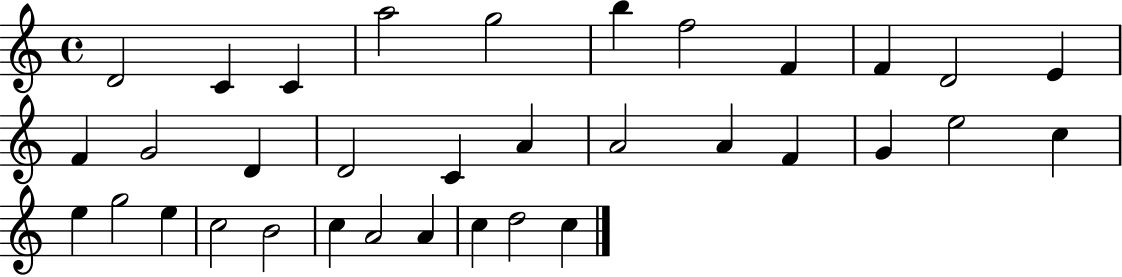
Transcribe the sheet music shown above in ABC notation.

X:1
T:
M:C
L:1/8
K:C
D4 C2 C2 | a4 g4 | b2 f4 F2 | F2 D4 E2 |
F2 G4 D2 | D4 C2 A2 | A4 A2 F2 | G2 e4 c2 |
e2 g4 e2 | c4 B4 | c2 A4 A2 | c2 d4 c2 |]